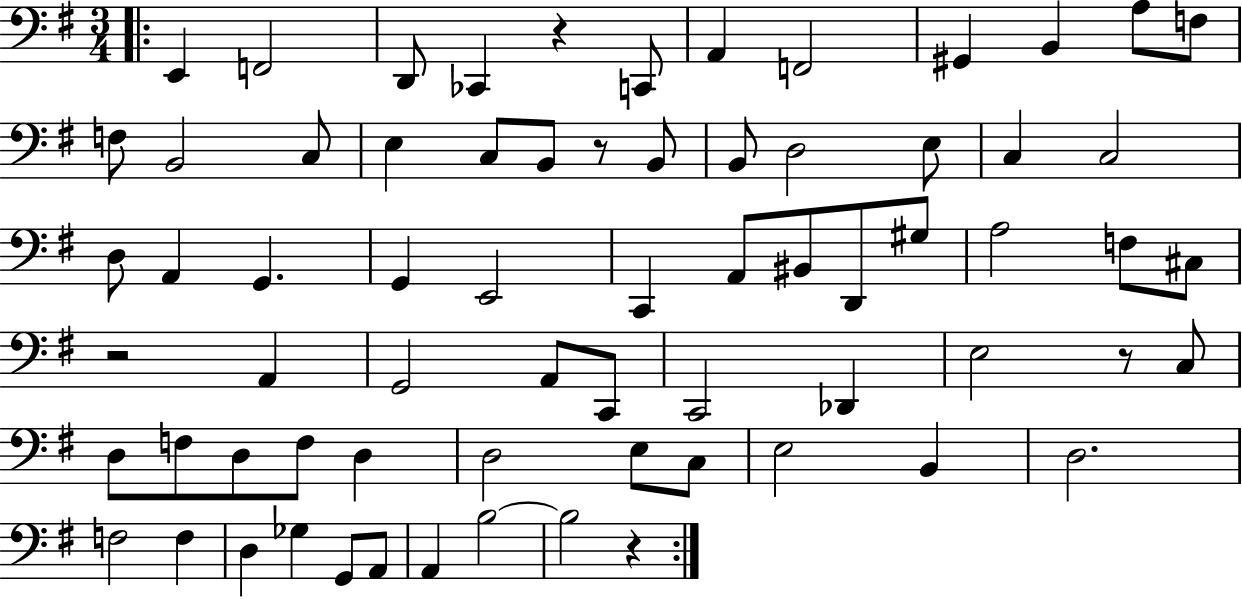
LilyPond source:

{
  \clef bass
  \numericTimeSignature
  \time 3/4
  \key g \major
  \repeat volta 2 { \bar ".|:" e,4 f,2 | d,8 ces,4 r4 c,8 | a,4 f,2 | gis,4 b,4 a8 f8 | \break f8 b,2 c8 | e4 c8 b,8 r8 b,8 | b,8 d2 e8 | c4 c2 | \break d8 a,4 g,4. | g,4 e,2 | c,4 a,8 bis,8 d,8 gis8 | a2 f8 cis8 | \break r2 a,4 | g,2 a,8 c,8 | c,2 des,4 | e2 r8 c8 | \break d8 f8 d8 f8 d4 | d2 e8 c8 | e2 b,4 | d2. | \break f2 f4 | d4 ges4 g,8 a,8 | a,4 b2~ | b2 r4 | \break }
}